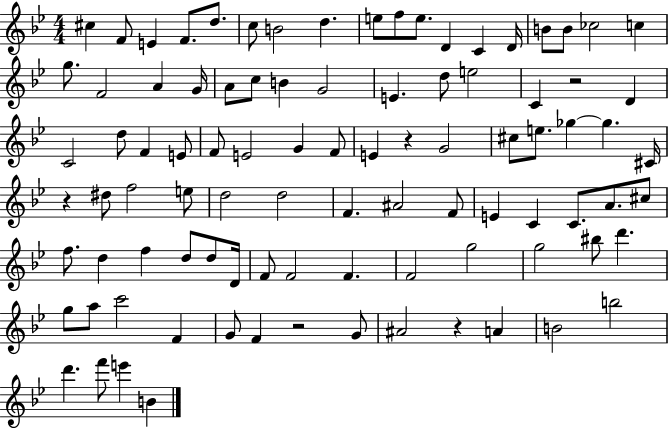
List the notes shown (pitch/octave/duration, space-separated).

C#5/q F4/e E4/q F4/e. D5/e. C5/e B4/h D5/q. E5/e F5/e E5/e. D4/q C4/q D4/s B4/e B4/e Cb5/h C5/q G5/e. F4/h A4/q G4/s A4/e C5/e B4/q G4/h E4/q. D5/e E5/h C4/q R/h D4/q C4/h D5/e F4/q E4/e F4/e E4/h G4/q F4/e E4/q R/q G4/h C#5/e E5/e. Gb5/q Gb5/q. C#4/s R/q D#5/e F5/h E5/e D5/h D5/h F4/q. A#4/h F4/e E4/q C4/q C4/e. A4/e. C#5/e F5/e. D5/q F5/q D5/e D5/e D4/s F4/e F4/h F4/q. F4/h G5/h G5/h B#5/e D6/q. G5/e A5/e C6/h F4/q G4/e F4/q R/h G4/e A#4/h R/q A4/q B4/h B5/h D6/q. F6/e E6/q B4/q